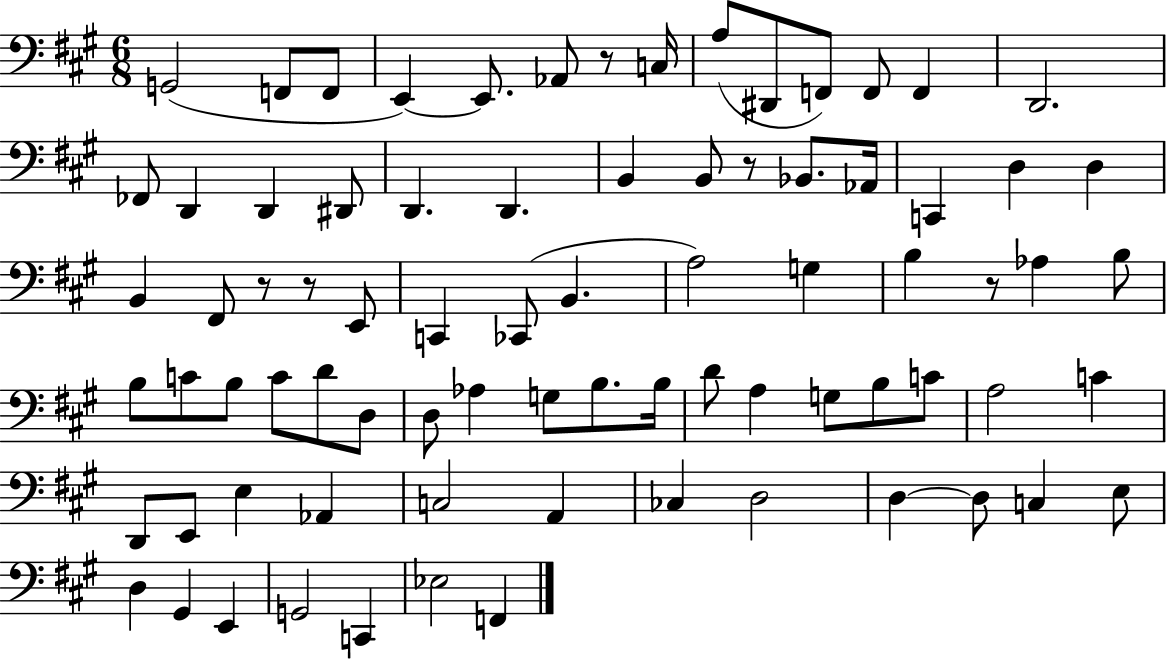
{
  \clef bass
  \numericTimeSignature
  \time 6/8
  \key a \major
  g,2( f,8 f,8 | e,4~) e,8. aes,8 r8 c16 | a8( dis,8 f,8) f,8 f,4 | d,2. | \break fes,8 d,4 d,4 dis,8 | d,4. d,4. | b,4 b,8 r8 bes,8. aes,16 | c,4 d4 d4 | \break b,4 fis,8 r8 r8 e,8 | c,4 ces,8( b,4. | a2) g4 | b4 r8 aes4 b8 | \break b8 c'8 b8 c'8 d'8 d8 | d8 aes4 g8 b8. b16 | d'8 a4 g8 b8 c'8 | a2 c'4 | \break d,8 e,8 e4 aes,4 | c2 a,4 | ces4 d2 | d4~ d8 c4 e8 | \break d4 gis,4 e,4 | g,2 c,4 | ees2 f,4 | \bar "|."
}